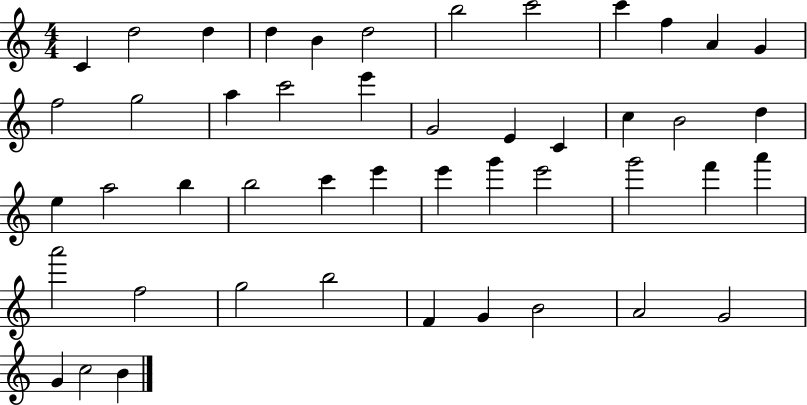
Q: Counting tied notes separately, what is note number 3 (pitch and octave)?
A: D5